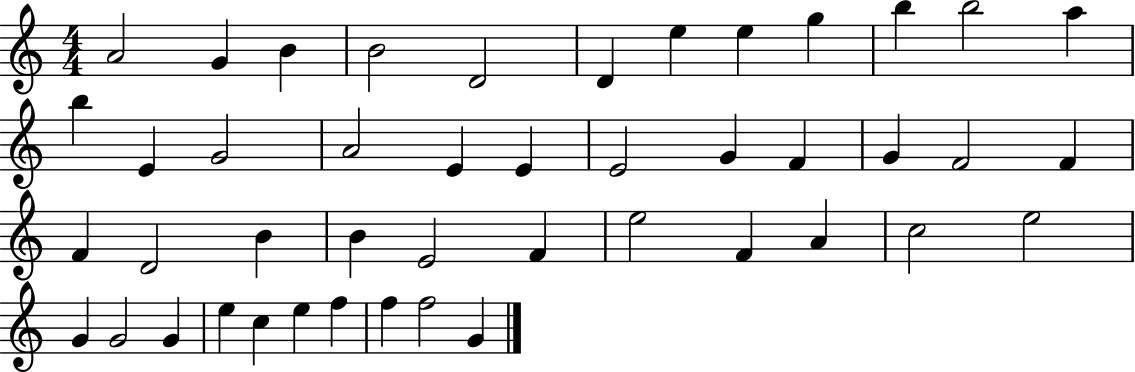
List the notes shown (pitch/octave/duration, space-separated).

A4/h G4/q B4/q B4/h D4/h D4/q E5/q E5/q G5/q B5/q B5/h A5/q B5/q E4/q G4/h A4/h E4/q E4/q E4/h G4/q F4/q G4/q F4/h F4/q F4/q D4/h B4/q B4/q E4/h F4/q E5/h F4/q A4/q C5/h E5/h G4/q G4/h G4/q E5/q C5/q E5/q F5/q F5/q F5/h G4/q